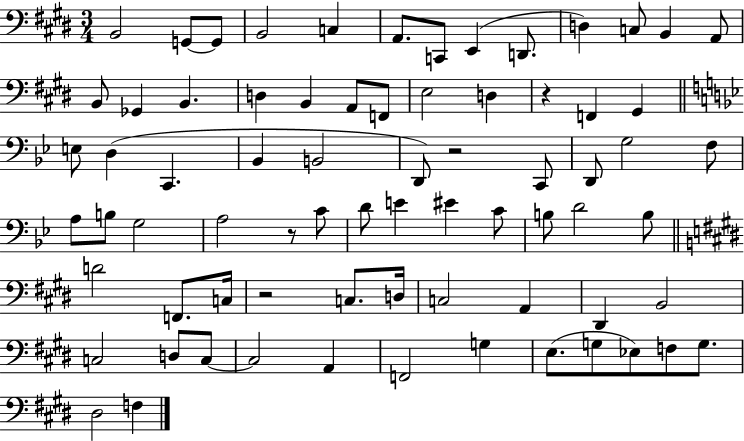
{
  \clef bass
  \numericTimeSignature
  \time 3/4
  \key e \major
  b,2 g,8~ g,8 | b,2 c4 | a,8. c,8 e,4( d,8. | d4) c8 b,4 a,8 | \break b,8 ges,4 b,4. | d4 b,4 a,8 f,8 | e2 d4 | r4 f,4 gis,4 | \break \bar "||" \break \key g \minor e8 d4( c,4. | bes,4 b,2 | d,8) r2 c,8 | d,8 g2 f8 | \break a8 b8 g2 | a2 r8 c'8 | d'8 e'4 eis'4 c'8 | b8 d'2 b8 | \break \bar "||" \break \key e \major d'2 f,8. c16 | r2 c8. d16 | c2 a,4 | dis,4 b,2 | \break c2 d8 c8~ | c2 a,4 | f,2 g4 | e8.( g8 ees8) f8 g8. | \break dis2 f4 | \bar "|."
}